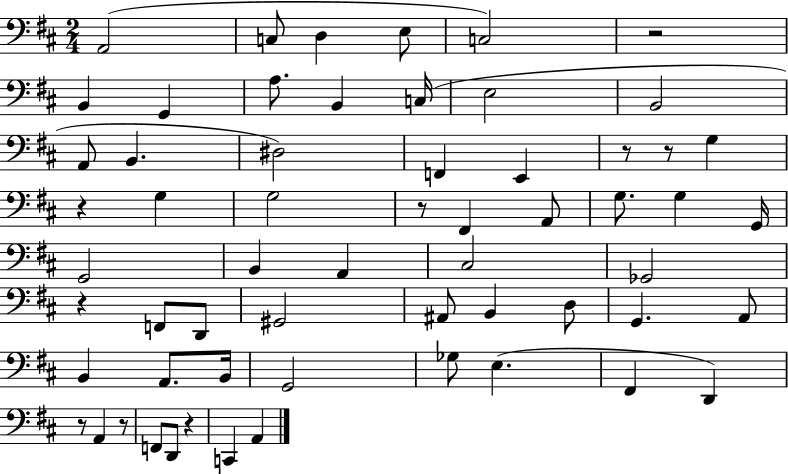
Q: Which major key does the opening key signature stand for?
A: D major